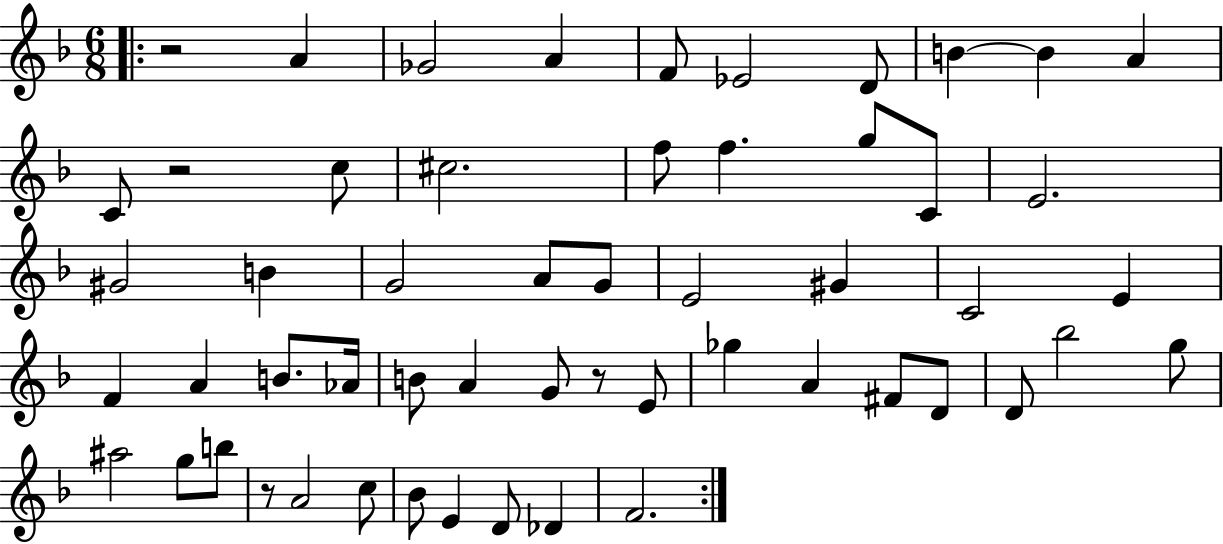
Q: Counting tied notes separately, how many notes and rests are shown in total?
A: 55